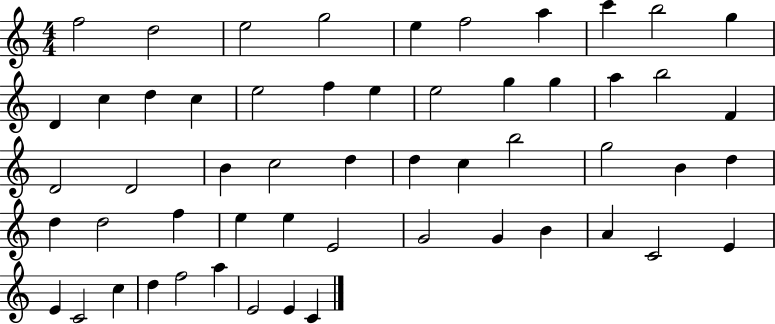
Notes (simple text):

F5/h D5/h E5/h G5/h E5/q F5/h A5/q C6/q B5/h G5/q D4/q C5/q D5/q C5/q E5/h F5/q E5/q E5/h G5/q G5/q A5/q B5/h F4/q D4/h D4/h B4/q C5/h D5/q D5/q C5/q B5/h G5/h B4/q D5/q D5/q D5/h F5/q E5/q E5/q E4/h G4/h G4/q B4/q A4/q C4/h E4/q E4/q C4/h C5/q D5/q F5/h A5/q E4/h E4/q C4/q